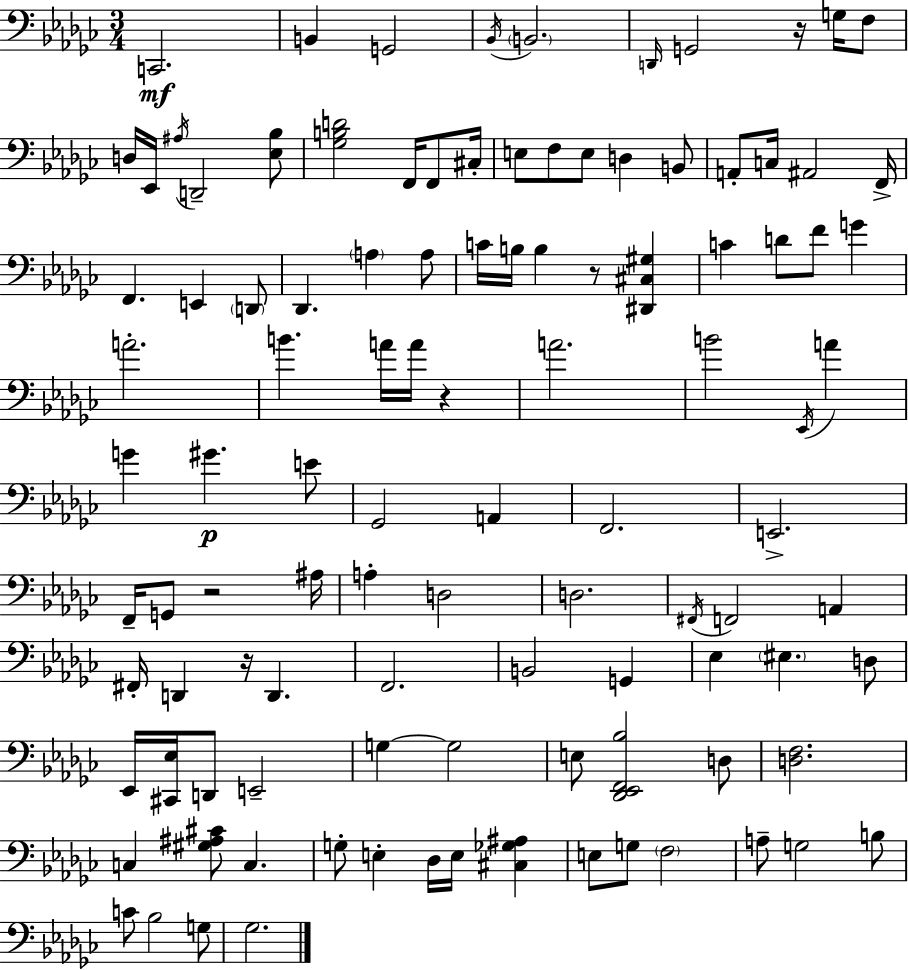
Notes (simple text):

C2/h. B2/q G2/h {Bb2/s} B2/h. {D2/s} G2/h R/s G3/s F3/e D3/s Eb2/s {A#3/s} D2/h [Eb3,Bb3]/e [Gb3,B3,D4]/h F2/s F2/e C#3/s E3/e F3/e E3/e D3/q B2/e A2/e C3/s A#2/h F2/s F2/q. E2/q D2/e Db2/q. A3/q A3/e C4/s B3/s B3/q R/e [D#2,C#3,G#3]/q C4/q D4/e F4/e G4/q A4/h. B4/q. A4/s A4/s R/q A4/h. B4/h {Eb2/s} A4/q G4/q G#4/q. E4/e Gb2/h A2/q F2/h. E2/h. F2/s G2/e R/h A#3/s A3/q D3/h D3/h. {F#2/s} F2/h A2/q F#2/s D2/q R/s D2/q. F2/h. B2/h G2/q Eb3/q E#3/q. D3/e Eb2/s [C#2,Eb3]/s D2/e E2/h G3/q G3/h E3/e [Db2,Eb2,F2,Bb3]/h D3/e [D3,F3]/h. C3/q [G#3,A#3,C#4]/e C3/q. G3/e E3/q Db3/s E3/s [C#3,Gb3,A#3]/q E3/e G3/e F3/h A3/e G3/h B3/e C4/e Bb3/h G3/e Gb3/h.